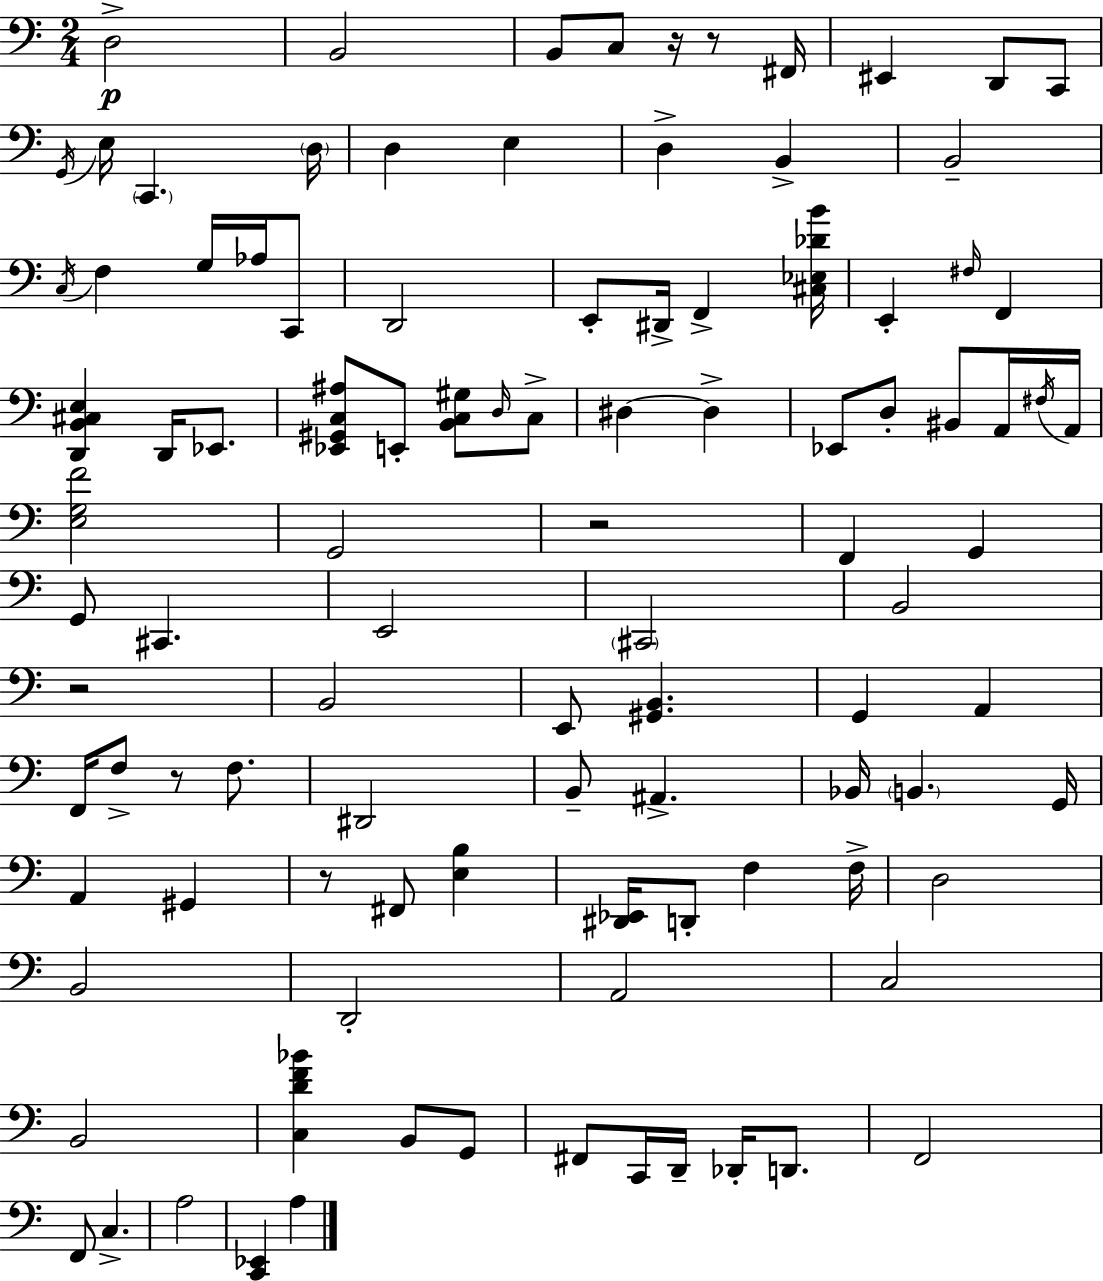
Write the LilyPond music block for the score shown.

{
  \clef bass
  \numericTimeSignature
  \time 2/4
  \key a \minor
  d2->\p | b,2 | b,8 c8 r16 r8 fis,16 | eis,4 d,8 c,8 | \break \acciaccatura { g,16 } e16 \parenthesize c,4. \parenthesize d16 | d4 e4 | d4-> b,4-> | b,2-- | \break \acciaccatura { c16 } f4 g16 aes16 c,8 | d,2 | e,8-. dis,16-> f,4-> <cis ees des' b'>16 | e,4-. \grace { fis16 } f,4 | \break <d, b, cis e>4 d,16 ees,8. | <ees, gis, c ais>8 e,8-. <b, c gis>8 \grace { d16 } c8-> | dis4~ dis4-> | ees,8 d8-. bis,8 a,16 \acciaccatura { fis16 } a,16 | \break <e g f'>2 | g,2 | r2 | f,4 g,4 | \break g,8 cis,4. | e,2 | \parenthesize cis,2 | b,2 | \break r2 | b,2 | e,8 <gis, b,>4. | g,4 a,4 | \break f,16 f8-> r8 f8. | dis,2 | b,8-- ais,4.-> | bes,16 \parenthesize b,4. g,16 | \break a,4 gis,4 | r8 fis,8 <e b>4 | <dis, ees,>16 d,8-. f4 f16-> | d2 | \break b,2 | d,2-. | a,2 | c2 | \break b,2 | <c d' f' bes'>4 b,8 g,8 | fis,8 c,16 d,16-- des,16-. d,8. | f,2 | \break f,8 c4.-> | a2 | <c, ees,>4 a4 | \bar "|."
}